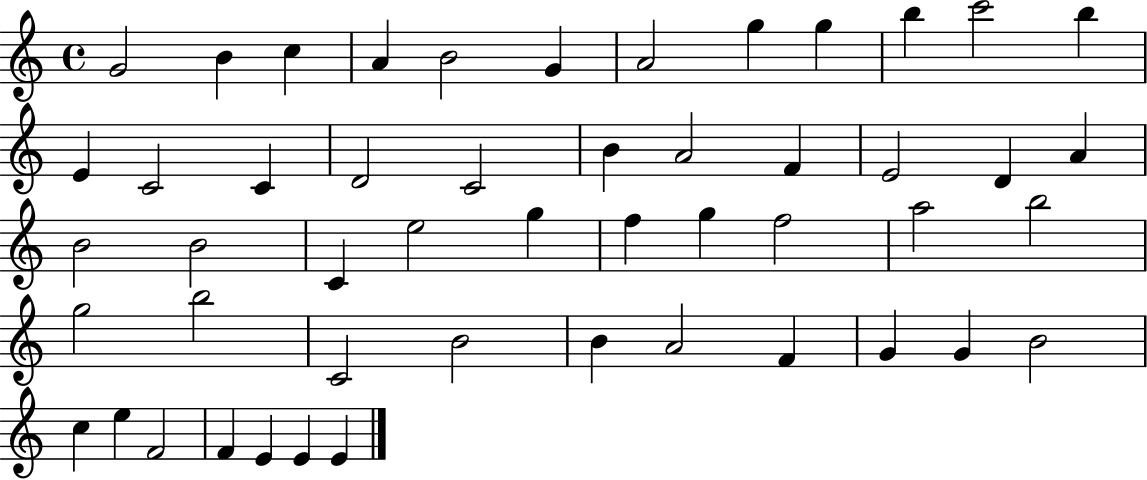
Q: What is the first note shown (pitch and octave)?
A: G4